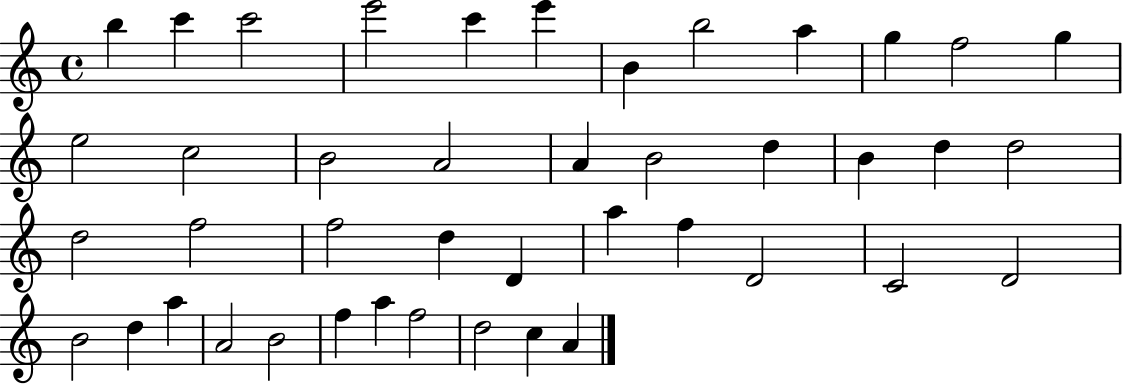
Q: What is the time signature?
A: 4/4